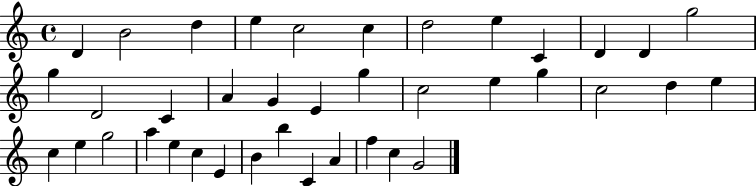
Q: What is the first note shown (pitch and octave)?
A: D4